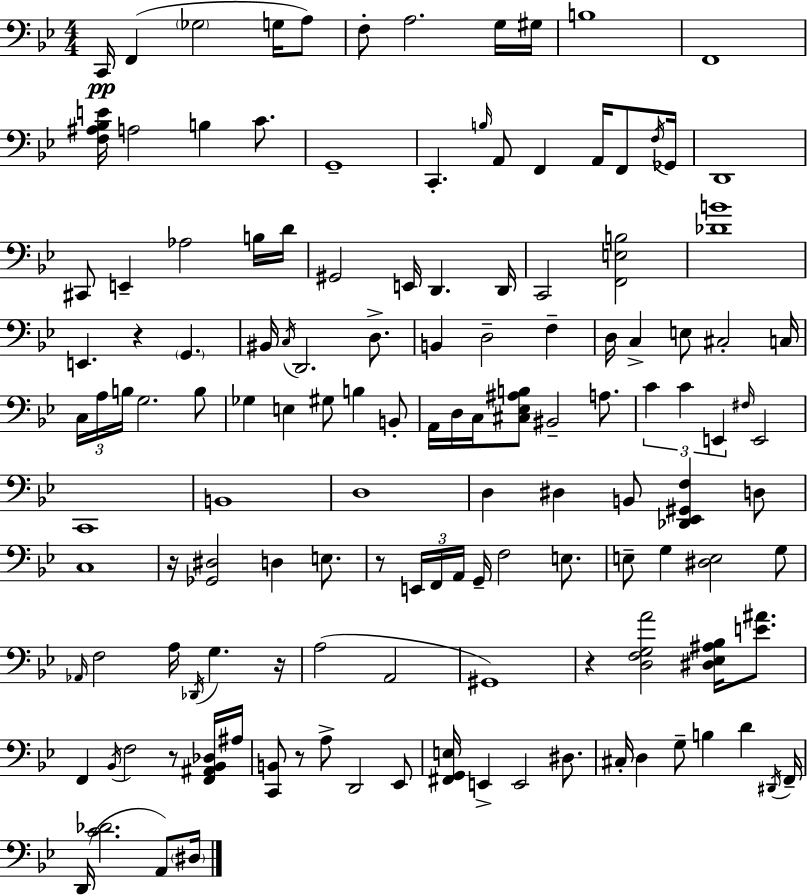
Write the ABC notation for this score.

X:1
T:
M:4/4
L:1/8
K:Bb clef=bass
!pp!C,,/2 (F,,2 _G,4 =G,/2 A,) | .F, A,6 G,/2 ^G,/2 | =B,8 | F,,8 |
[F,^A,B,=E]/2 =A,4 =B,2 C3/2 | !tenuto!G,,8 | .C,,3 {=B,/2} A,, F,,2 A,,/2 F,, {/F,/2} _G,,/2 | D,,8 |
^C,, !tenuto!=E,,2 _A,4 =B,/2 D/2 | ^G,,4 =E,,/2 D,,3 D,,/2 | C,,4 [F,,=E,=B,]4 | [_D=B]8 |
=E,,3 z2 G,,3 | ^B,,/2 {/C,/2} D,,6 !accent!D,3/2 | =B,,2 !tenuto!D,4 !tenuto!F,2 | D,/2 !accent!C,2 =E, .^C,4 =C,/2 |
(3C,/2 A,/2 =B,/2 G,6 =B, | _G,2 =E,2 ^G, =B,2 .=B,, | A,,/2 D,/2 C,/2 [^C,E,^A,=B,] !tenuto!^B,,4 =A,3/2 | (3C2 C2 =E,,2 {^F,/2} =E,,4 |
C,,8 | =B,,8 | D,8 | D,2 ^D,2 =B,, [_D,,E,,^G,,F,]2 =D, |
C,8 | z/2 [_G,,^D,]4 =D,2 =E,3/2 | z (3=E,,/2 F,,/2 A,,/2 !tenuto!G,,/2 F,4 =E,3/2 | !tenuto!=E, G,2 [^D,=E,]4 G, |
{_A,,/2} F,4 =A,/2 {/_D,,/2} G,3 z/2 | (A,4 A,,4 | ^G,,8) | z2 [D,F,G,A]4 [^D,E,^A,B,]/2 [=E^A]3/2 |
F,,2 {/B,,/2} F,4 z [F,,^A,,B,,_D,]/2 ^A,/2 | [C,,=B,,] z !accent!A, D,,4 E,, | [^F,,G,,=E,]/2 !accent!=E,,2 =E,,4 ^D,3/2 | .^C,/2 D,2 !tenuto!G, =B,2 D2 {/^D,,/2} !tenuto!F,,/2 |
(D,,/2 [C_D]6 A,,) ^D,/2 |]